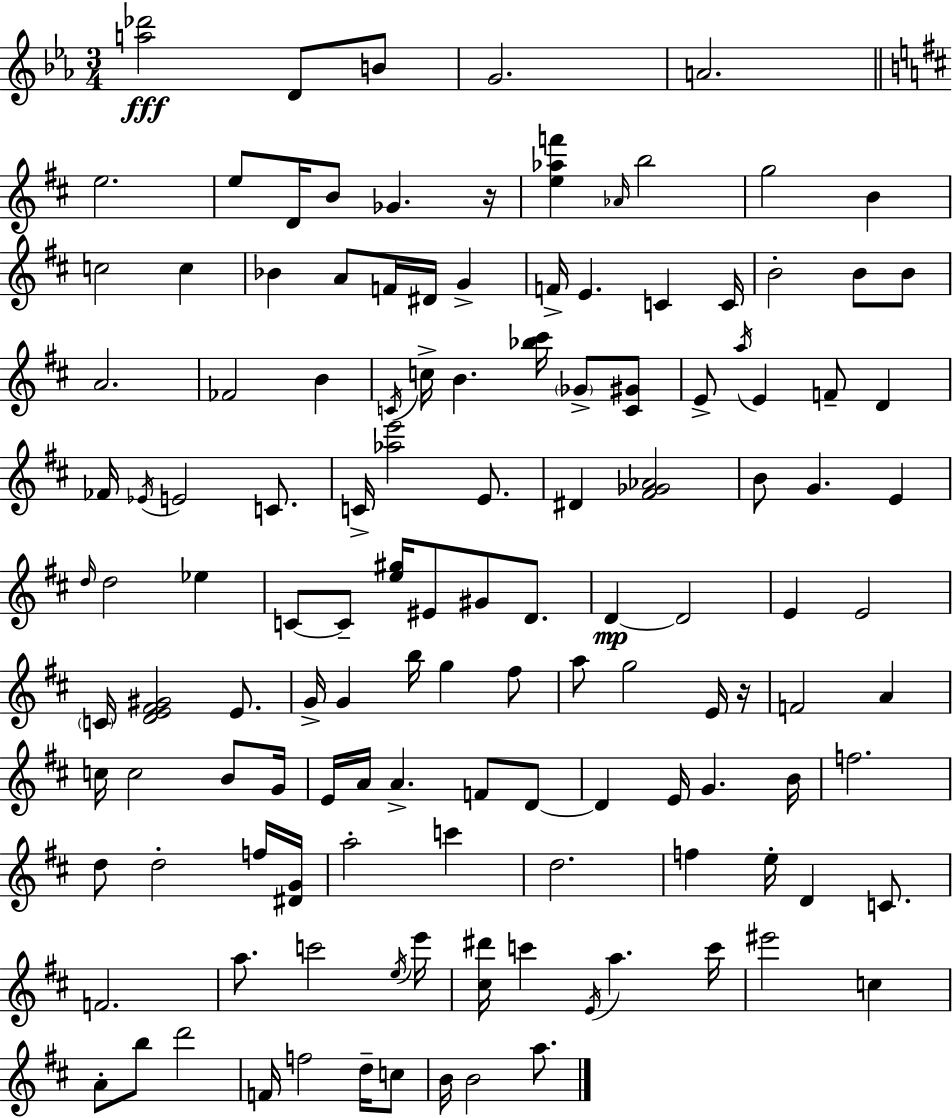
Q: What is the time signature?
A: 3/4